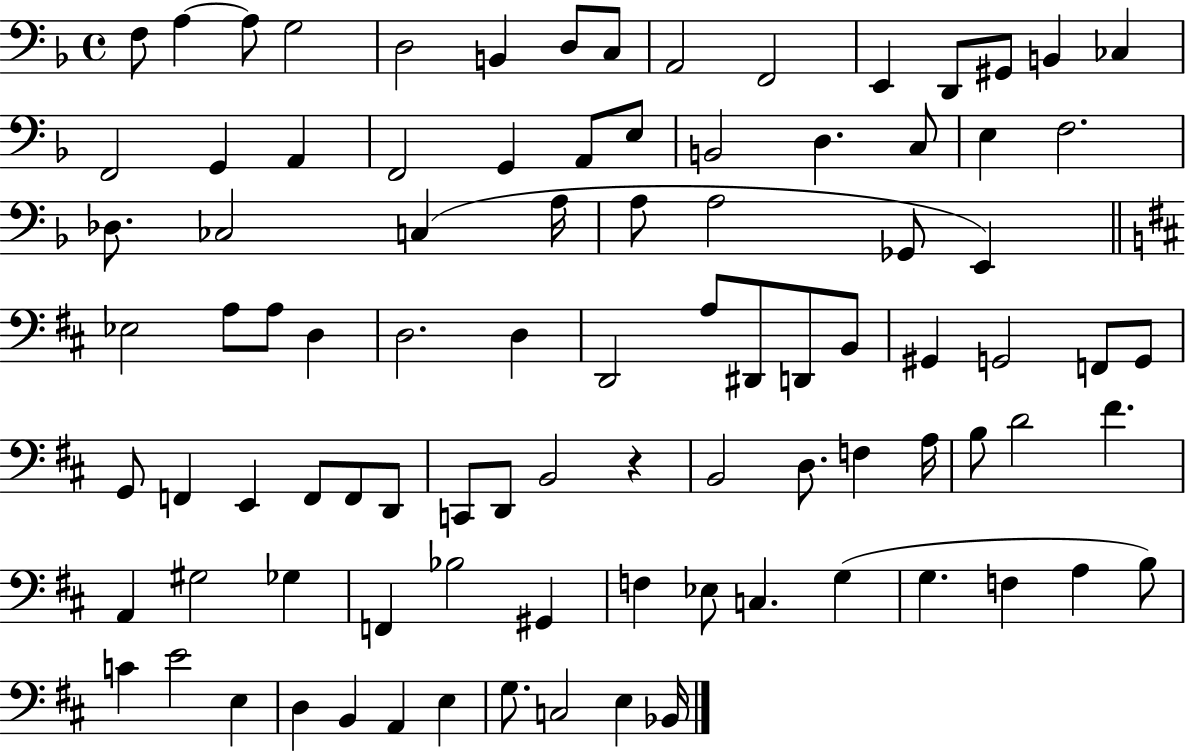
F3/e A3/q A3/e G3/h D3/h B2/q D3/e C3/e A2/h F2/h E2/q D2/e G#2/e B2/q Cb3/q F2/h G2/q A2/q F2/h G2/q A2/e E3/e B2/h D3/q. C3/e E3/q F3/h. Db3/e. Cb3/h C3/q A3/s A3/e A3/h Gb2/e E2/q Eb3/h A3/e A3/e D3/q D3/h. D3/q D2/h A3/e D#2/e D2/e B2/e G#2/q G2/h F2/e G2/e G2/e F2/q E2/q F2/e F2/e D2/e C2/e D2/e B2/h R/q B2/h D3/e. F3/q A3/s B3/e D4/h F#4/q. A2/q G#3/h Gb3/q F2/q Bb3/h G#2/q F3/q Eb3/e C3/q. G3/q G3/q. F3/q A3/q B3/e C4/q E4/h E3/q D3/q B2/q A2/q E3/q G3/e. C3/h E3/q Bb2/s